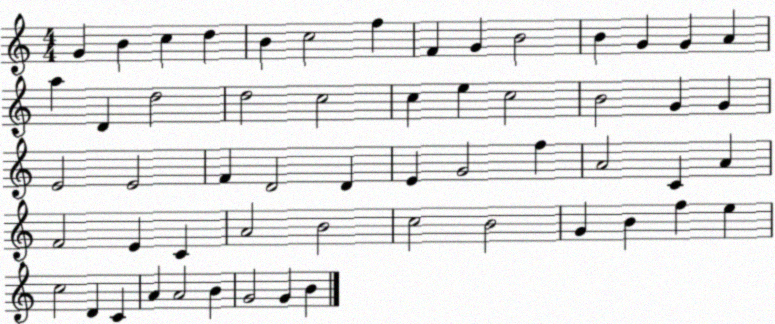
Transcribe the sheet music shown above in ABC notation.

X:1
T:
M:4/4
L:1/8
K:C
G2 B2 c2 d2 | B2 c4 f2 | F2 G2 B4 | B2 G2 G2 A2 |
a2 D2 d4 | d4 c4 | c2 e2 c4 | B4 G2 G2 |
E4 E4 | F2 D4 D2 | E2 G4 f2 | A4 C2 A2 |
F4 E2 C2 | A4 B4 | c4 B4 | G2 B2 f2 e2 |
c4 D2 C2 | A2 A4 B2 | G4 G2 B2 |]